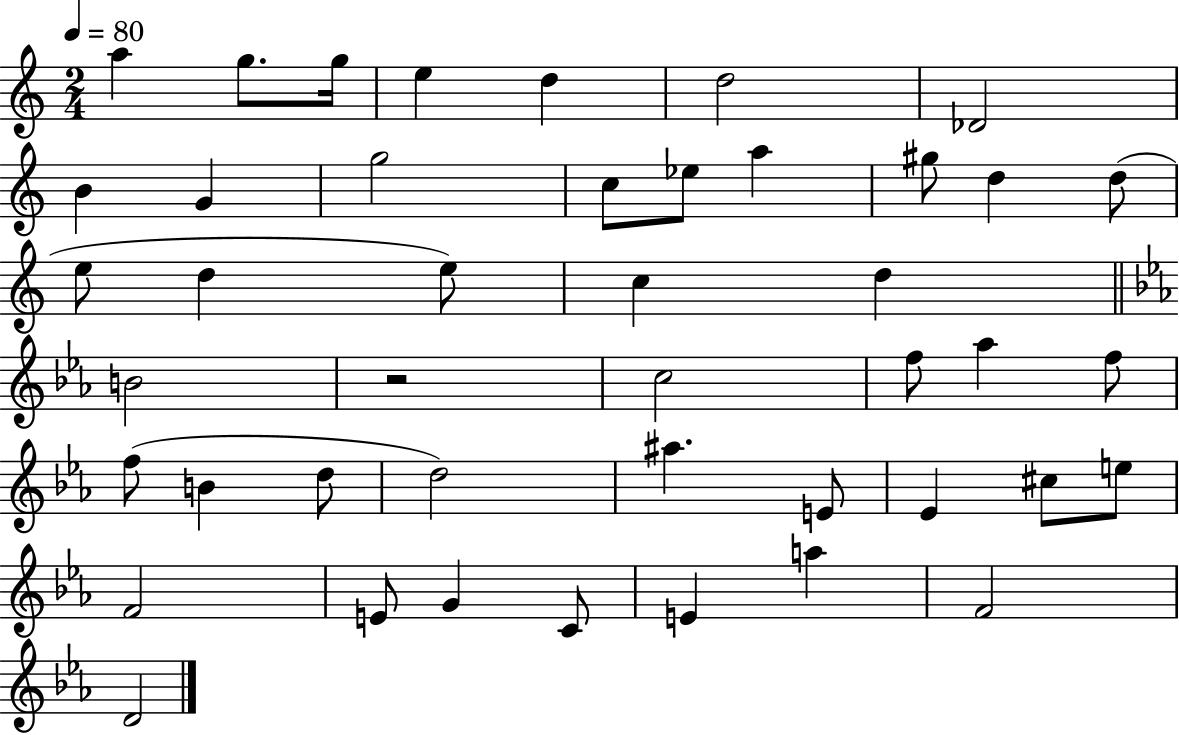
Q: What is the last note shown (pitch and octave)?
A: D4